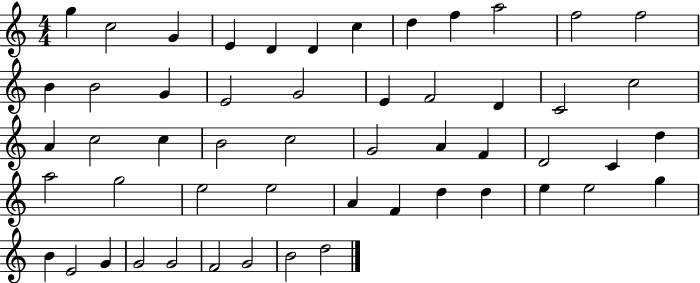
X:1
T:
M:4/4
L:1/8
K:C
g2 c4 G2 | E2 D2 D2 c2 | d2 f2 a4 | f4 f4 |
B2 B4 G2 | E4 G4 | E2 F4 D2 | C4 c4 |
A2 c4 c2 | B4 c4 | G4 A2 F2 | D4 C2 d2 |
a4 g4 | e4 e4 | A2 F2 d2 d2 | e2 e4 g2 |
B2 E4 G2 | G4 G4 | F4 G4 | B4 d4 |]